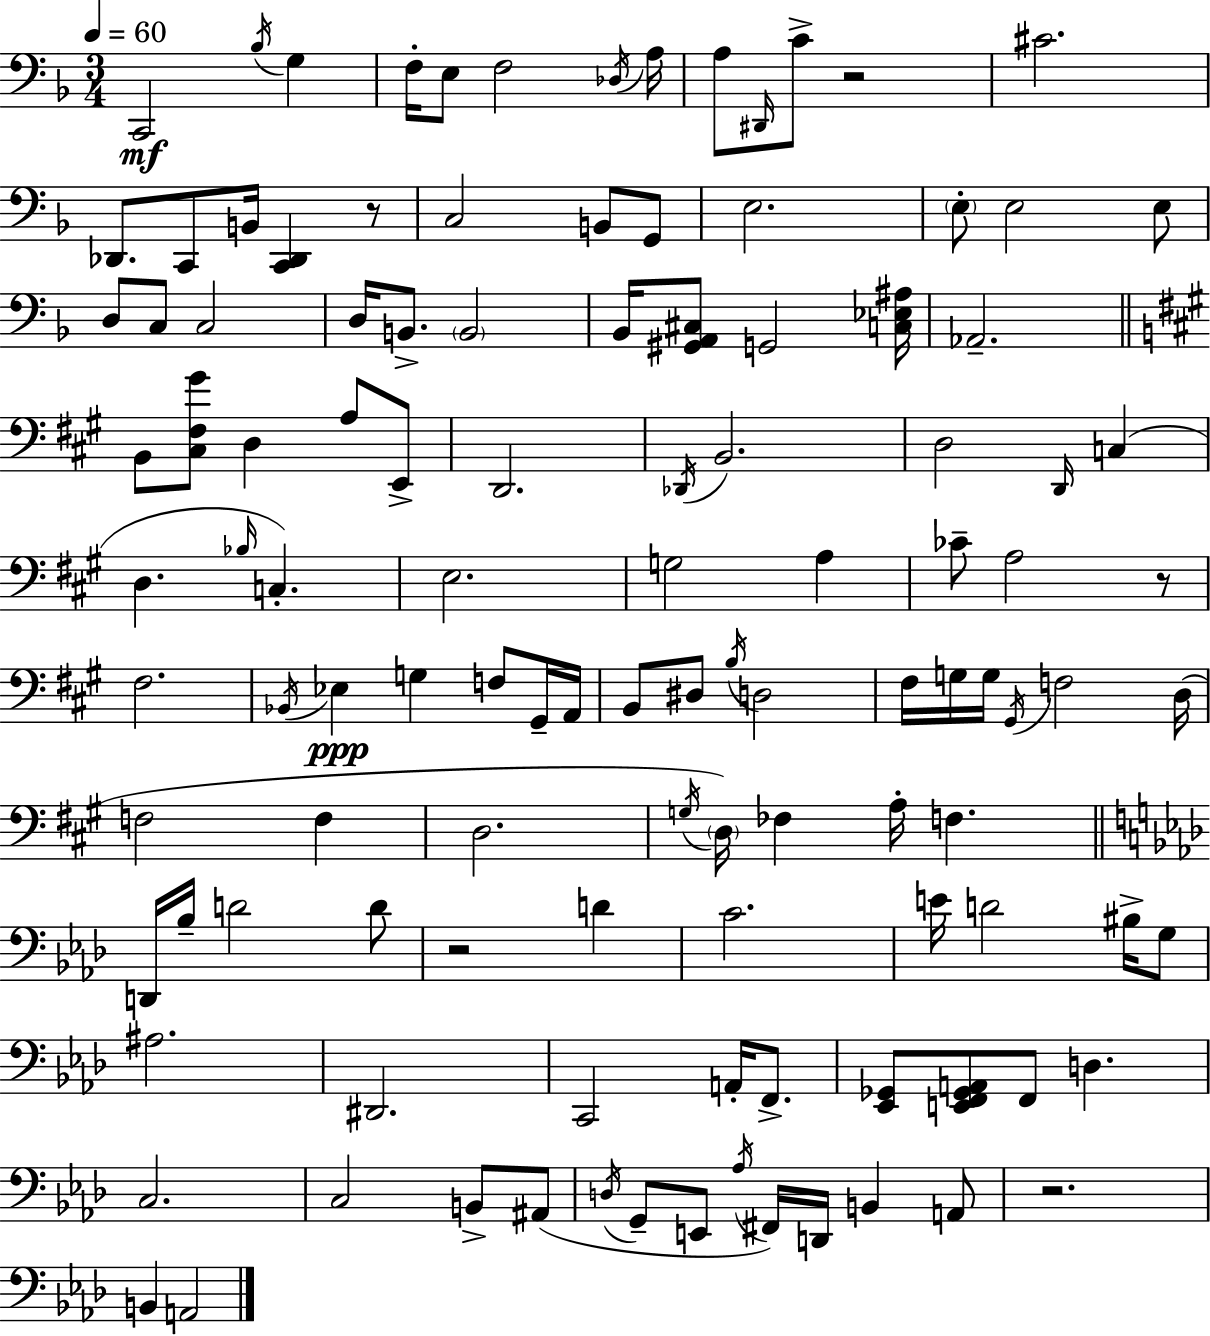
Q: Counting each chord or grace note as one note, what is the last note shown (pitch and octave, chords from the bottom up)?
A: A2